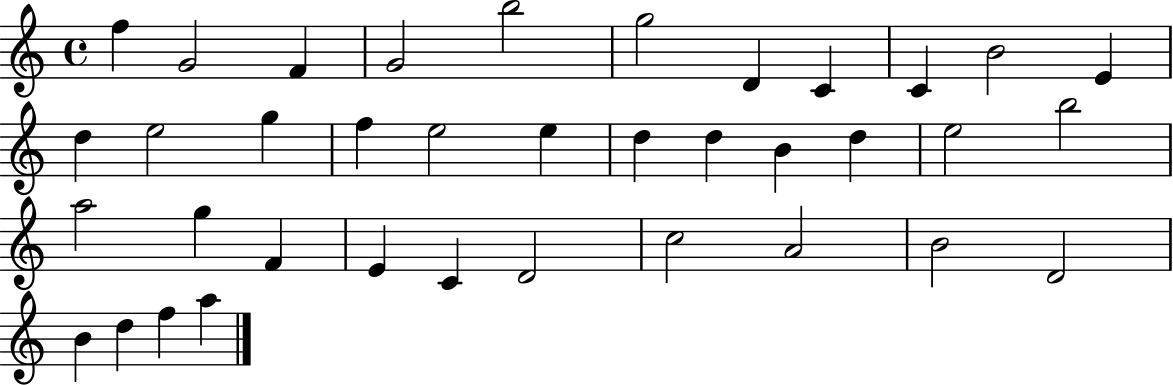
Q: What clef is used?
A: treble